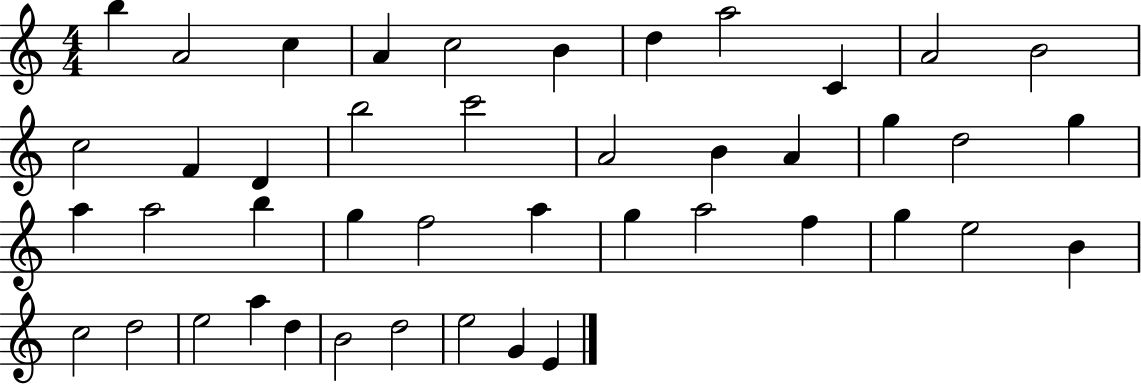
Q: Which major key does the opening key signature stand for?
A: C major